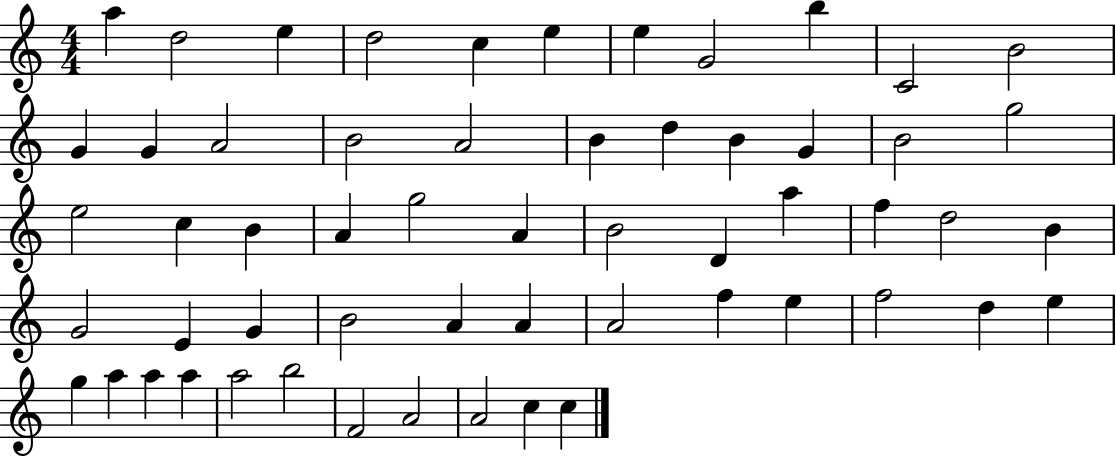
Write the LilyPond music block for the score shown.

{
  \clef treble
  \numericTimeSignature
  \time 4/4
  \key c \major
  a''4 d''2 e''4 | d''2 c''4 e''4 | e''4 g'2 b''4 | c'2 b'2 | \break g'4 g'4 a'2 | b'2 a'2 | b'4 d''4 b'4 g'4 | b'2 g''2 | \break e''2 c''4 b'4 | a'4 g''2 a'4 | b'2 d'4 a''4 | f''4 d''2 b'4 | \break g'2 e'4 g'4 | b'2 a'4 a'4 | a'2 f''4 e''4 | f''2 d''4 e''4 | \break g''4 a''4 a''4 a''4 | a''2 b''2 | f'2 a'2 | a'2 c''4 c''4 | \break \bar "|."
}